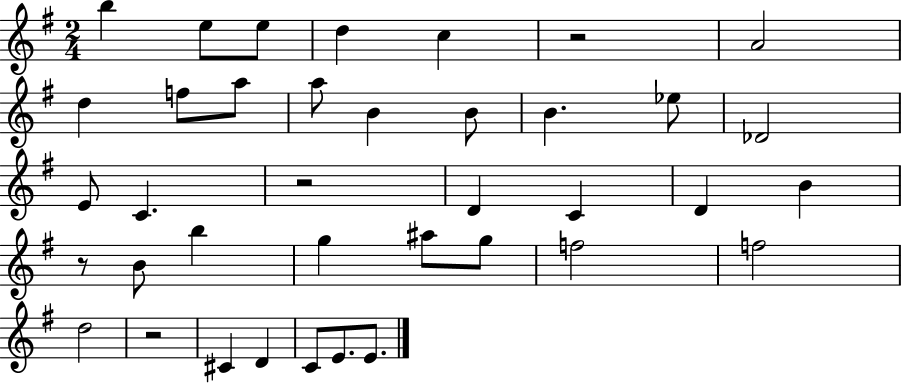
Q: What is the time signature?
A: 2/4